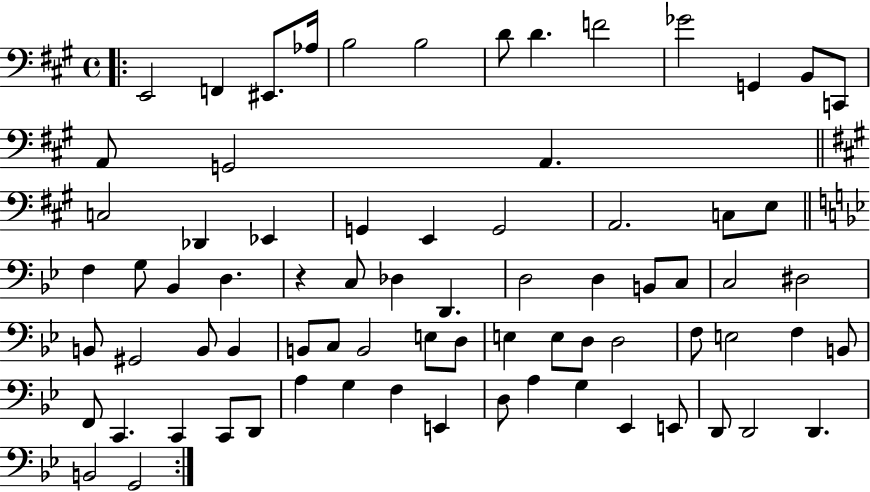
E2/h F2/q E#2/e. Ab3/s B3/h B3/h D4/e D4/q. F4/h Gb4/h G2/q B2/e C2/e A2/e G2/h A2/q. C3/h Db2/q Eb2/q G2/q E2/q G2/h A2/h. C3/e E3/e F3/q G3/e Bb2/q D3/q. R/q C3/e Db3/q D2/q. D3/h D3/q B2/e C3/e C3/h D#3/h B2/e G#2/h B2/e B2/q B2/e C3/e B2/h E3/e D3/e E3/q E3/e D3/e D3/h F3/e E3/h F3/q B2/e F2/e C2/q. C2/q C2/e D2/e A3/q G3/q F3/q E2/q D3/e A3/q G3/q Eb2/q E2/e D2/e D2/h D2/q. B2/h G2/h